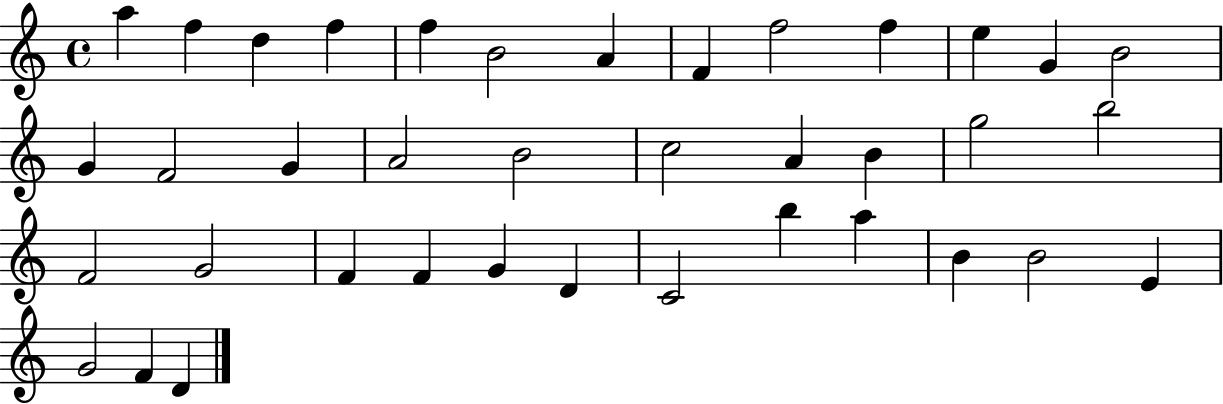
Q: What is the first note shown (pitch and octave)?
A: A5